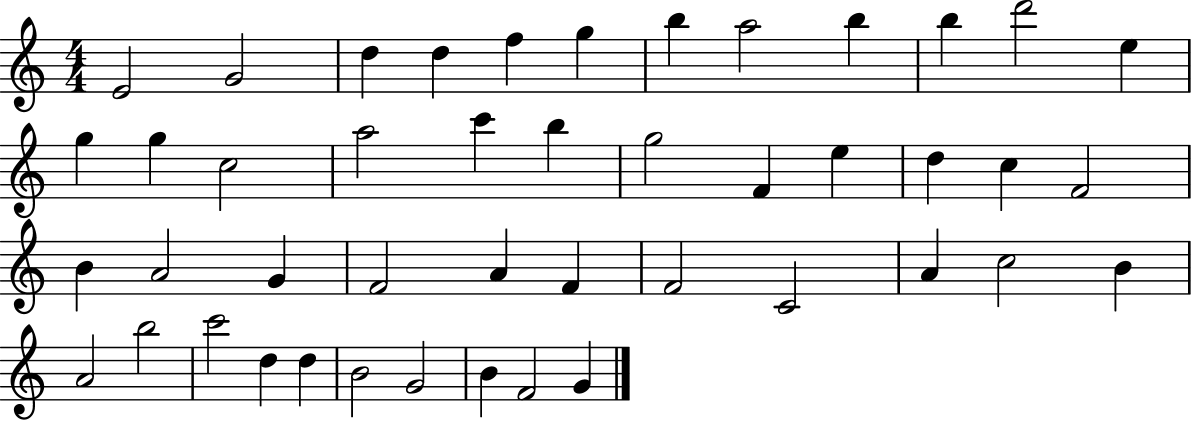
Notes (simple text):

E4/h G4/h D5/q D5/q F5/q G5/q B5/q A5/h B5/q B5/q D6/h E5/q G5/q G5/q C5/h A5/h C6/q B5/q G5/h F4/q E5/q D5/q C5/q F4/h B4/q A4/h G4/q F4/h A4/q F4/q F4/h C4/h A4/q C5/h B4/q A4/h B5/h C6/h D5/q D5/q B4/h G4/h B4/q F4/h G4/q